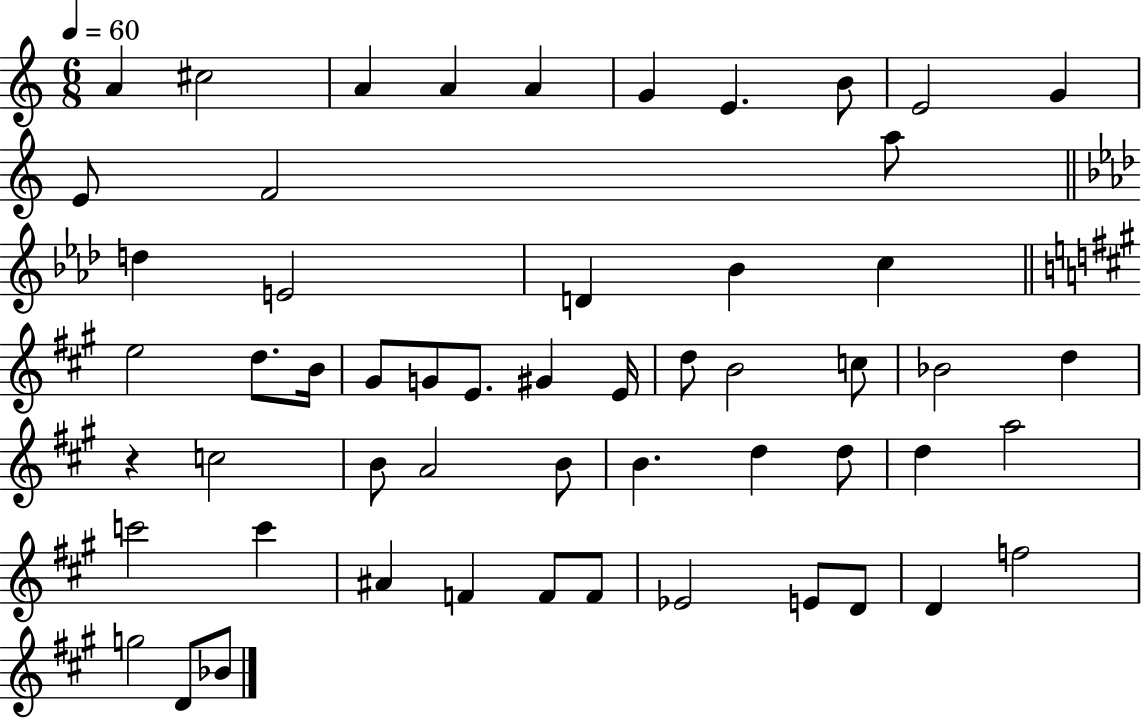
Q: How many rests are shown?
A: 1